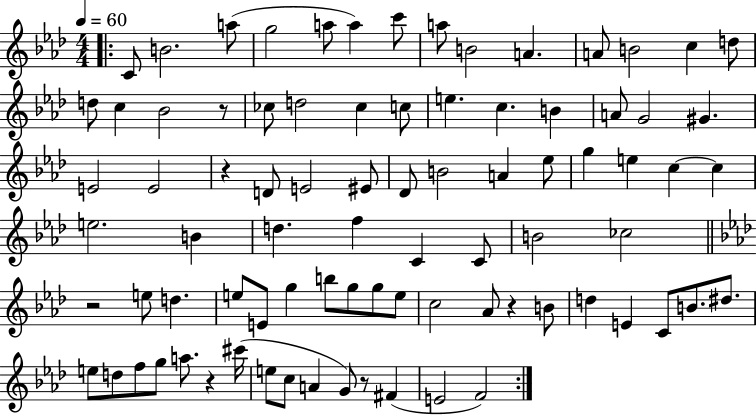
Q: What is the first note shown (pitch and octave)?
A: C4